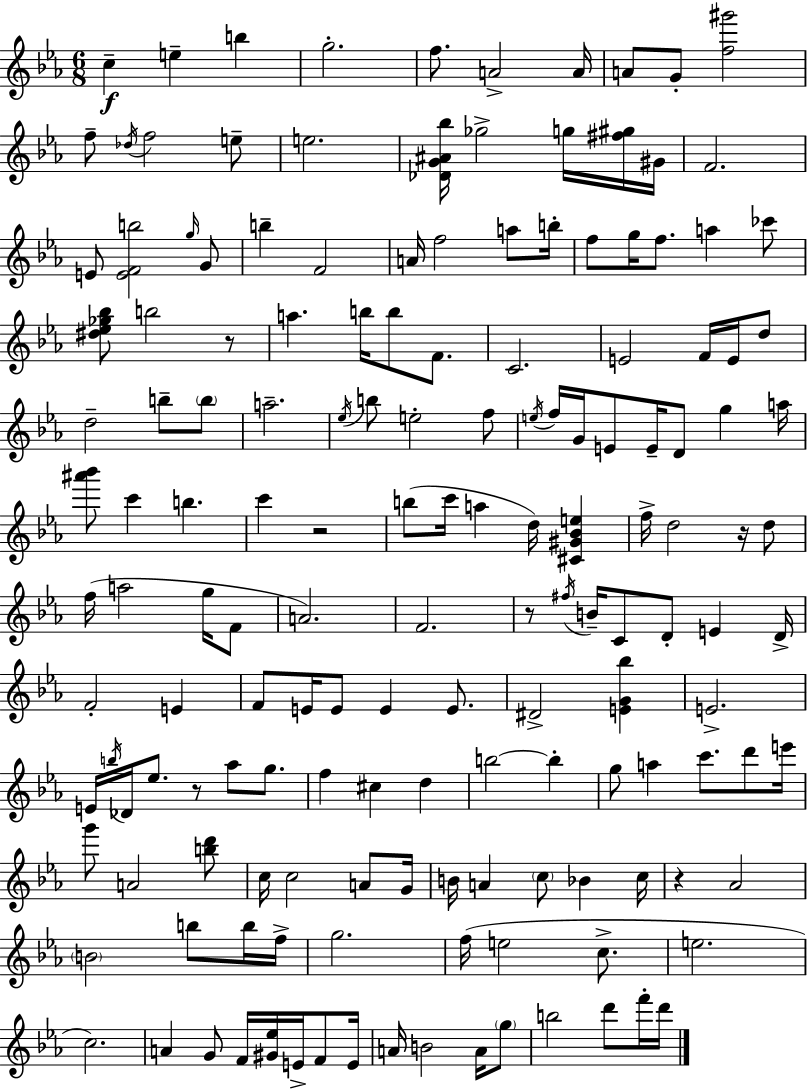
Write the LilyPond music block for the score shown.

{
  \clef treble
  \numericTimeSignature
  \time 6/8
  \key ees \major
  c''4--\f e''4-- b''4 | g''2.-. | f''8. a'2-> a'16 | a'8 g'8-. <f'' gis'''>2 | \break f''8-- \acciaccatura { des''16 } f''2 e''8-- | e''2. | <des' g' ais' bes''>16 ges''2-> g''16 <fis'' gis''>16 gis'16 | f'2. | \break e'8 <e' f' b''>2 \grace { g''16 } g'8 | b''4-- f'2 | a'16 f''2 a''8 b''16-. | f''8 g''16 f''8. a''4 ces'''8 | \break <dis'' ees'' ges'' bes''>8 b''2 r8 | a''4. b''16 b''8 f'8. | c'2. | e'2 f'16 e'16 d''8 | \break d''2-- b''8-- \parenthesize b''8 | a''2.-- | \acciaccatura { ees''16 } b''8 e''2-. f''8 | \acciaccatura { e''16 } f''16 g'16 e'8 e'16-- d'8 g''4 a''16 | \break <ais''' bes'''>8 c'''4 b''4. | c'''4 r2 | b''8( c'''16 a''4 d''16) <cis' gis' bes' e''>4 | f''16-> d''2 r16 d''8 | \break f''16( a''2 g''16 f'8 | a'2.) | f'2. | r8 \acciaccatura { fis''16 } b'16-- c'8 d'8-. e'4 d'16-> | \break f'2-. e'4 | f'8 e'16 e'8 e'4 e'8. | dis'2-> <e' g' bes''>4 | e'2.-> | \break e'16 \acciaccatura { b''16 } des'16 ees''8. r8 aes''8 g''8. | f''4 cis''4 d''4 | b''2~ b''4-. | g''8 a''4 c'''8. d'''8 e'''16 | \break g'''8 a'2 <b'' d'''>8 | c''16 c''2 a'8 g'16 | b'16 a'4 \parenthesize c''8 bes'4 c''16 | r4 aes'2 | \break \parenthesize b'2 b''8 b''16 f''16-> | g''2. | f''16( e''2 c''8.-> | e''2. | \break c''2.) | a'4 g'8 f'16 <gis' ees''>16 e'16-> f'8 e'16 | a'16 b'2 a'16 \parenthesize g''8 | b''2 d'''8 f'''16-. d'''16 | \break \bar "|."
}